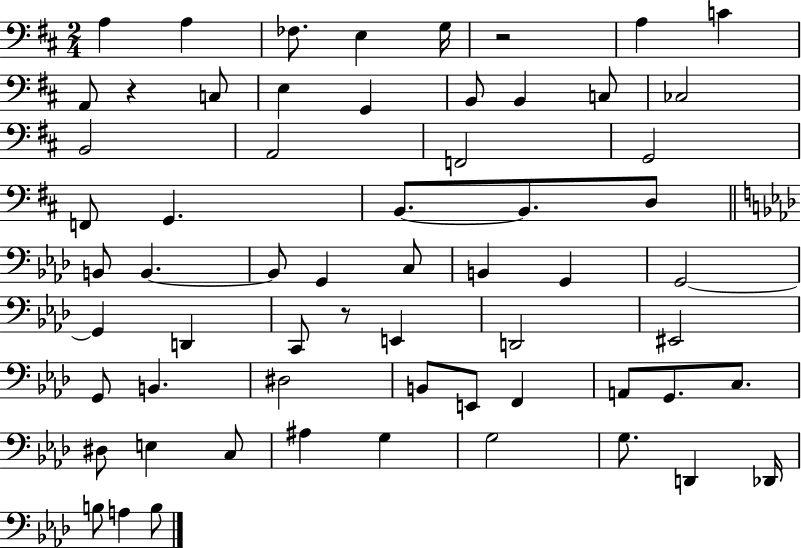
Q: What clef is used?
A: bass